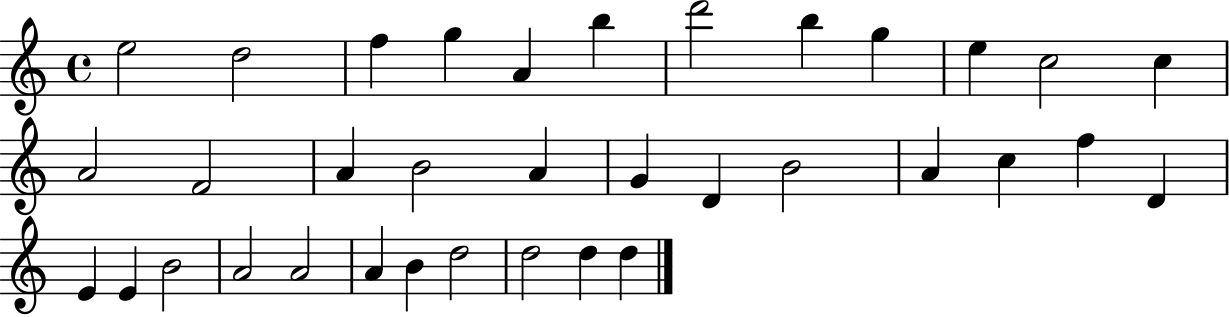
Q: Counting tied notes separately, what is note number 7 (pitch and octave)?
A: D6